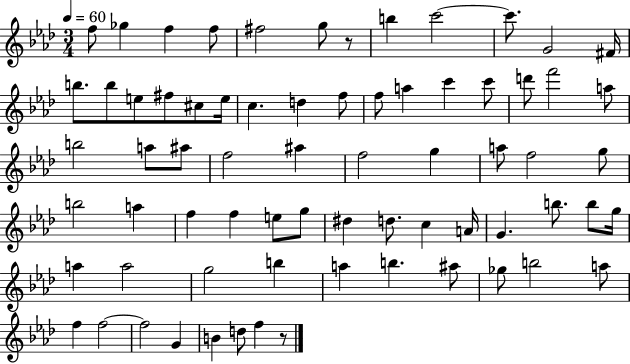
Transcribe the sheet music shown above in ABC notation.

X:1
T:
M:3/4
L:1/8
Q:1/4=60
K:Ab
f _g2 f2 f | ^f4 g z | =b2 c'4- | c'3/2 G4 ^F/2 |
=b3/2 =b =e ^f ^c =e/2 | c3 =d2 f | f =a2 c'2 c' | =d' f'4 =a |
=b4 =a ^a | f4 ^a2 | f4 g2 | =a f4 g |
=b4 =a2 | f2 f2 =e g | ^d2 =d3/2 c2 =A/2 | G3 =b3/2 =b g/2 |
=a2 =a4 | g4 =b2 | =a2 =b3 ^a | _g =b4 =a |
f2 f4- | f4 G2 | =B2 =d f2 z |]